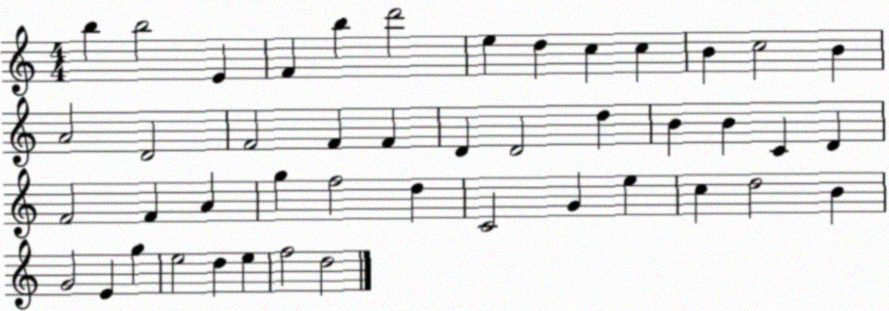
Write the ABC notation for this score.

X:1
T:
M:4/4
L:1/8
K:C
b2 b4 E2 | F2 b2 d'4 | e2 d2 c2 c2 | B2 c4 B2 |
A4 D4 | F4 F2 F2 | D2 D4 d2 | B2 B2 C2 D2 |
F4 F2 A2 | g2 f4 d2 | C4 G2 e2 | c2 d4 B2 |
G4 E2 g2 | e4 d2 e2 | f4 d4 |]